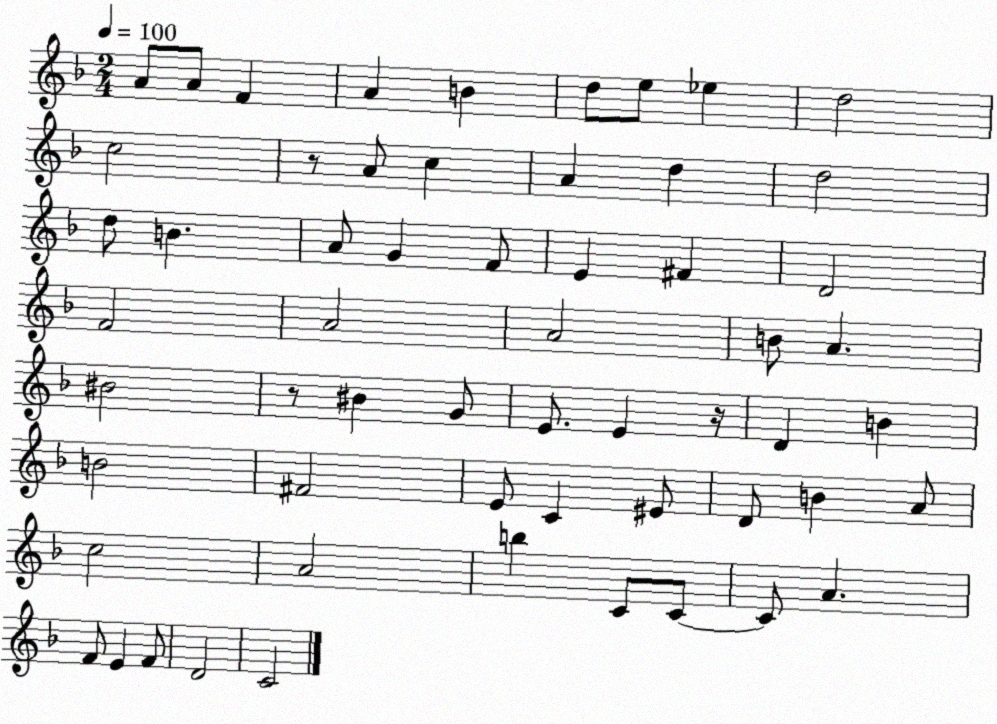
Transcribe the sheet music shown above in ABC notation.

X:1
T:
M:2/4
L:1/8
Q:1/4=100
K:F
A A F2 | A2 =B2 | d e _e2 | d4 |
c4 | z A c2 | A2 d2 | d4 |
d =B3 | A G2 F | E2 ^F2 | D4 |
F4 | A4 | A4 | =B A3 |
^B4 | z ^B2 G | E3/2 E2 z/2 | D2 =B2 |
=B4 | ^F4 | E C2 ^E | D =B2 A |
c4 | A4 | =b2 C C- | C A3 |
F E2 F | D4 | C4 |]